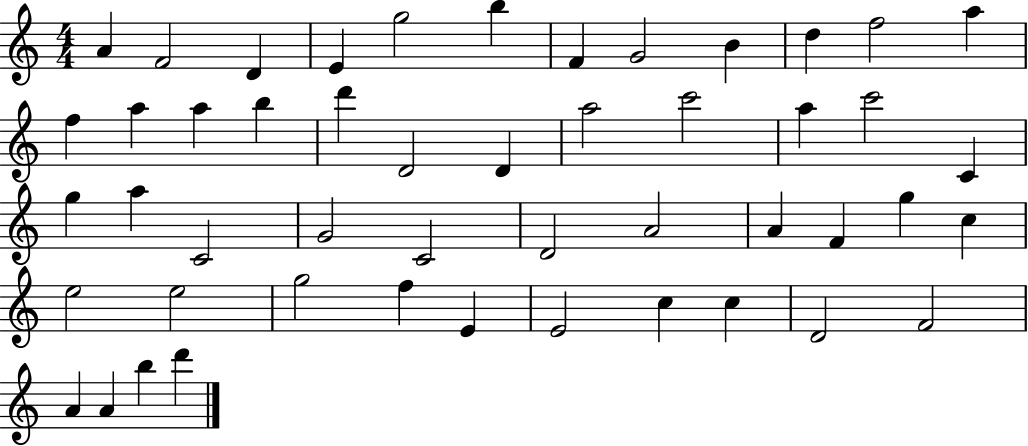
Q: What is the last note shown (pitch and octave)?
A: D6